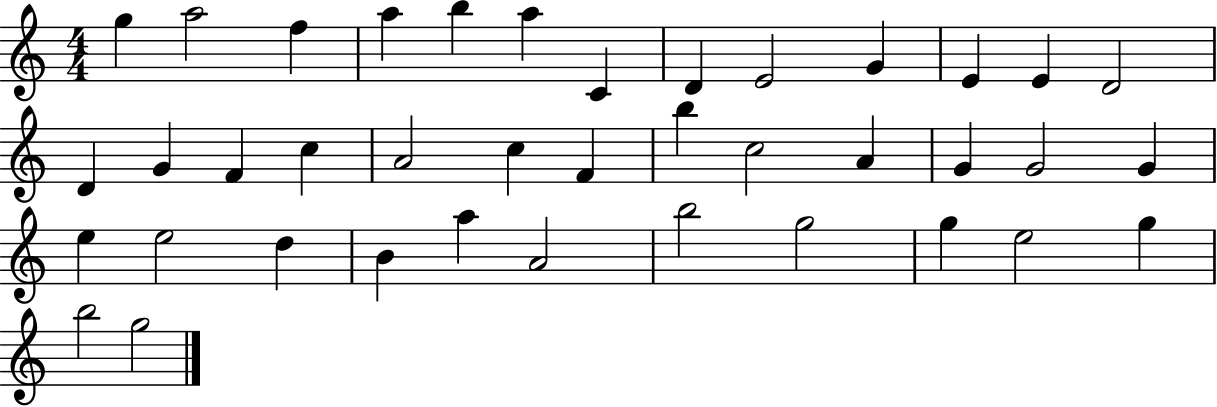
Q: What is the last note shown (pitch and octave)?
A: G5